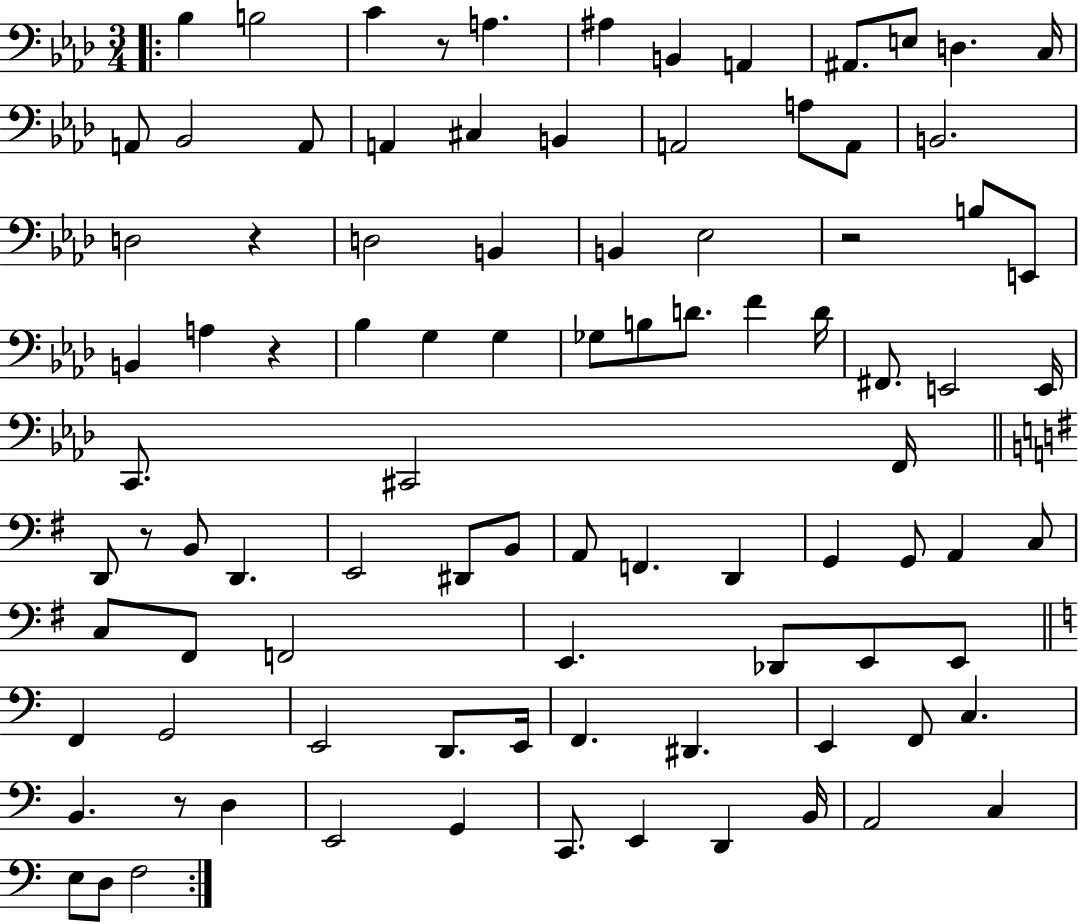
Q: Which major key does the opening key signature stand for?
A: Ab major